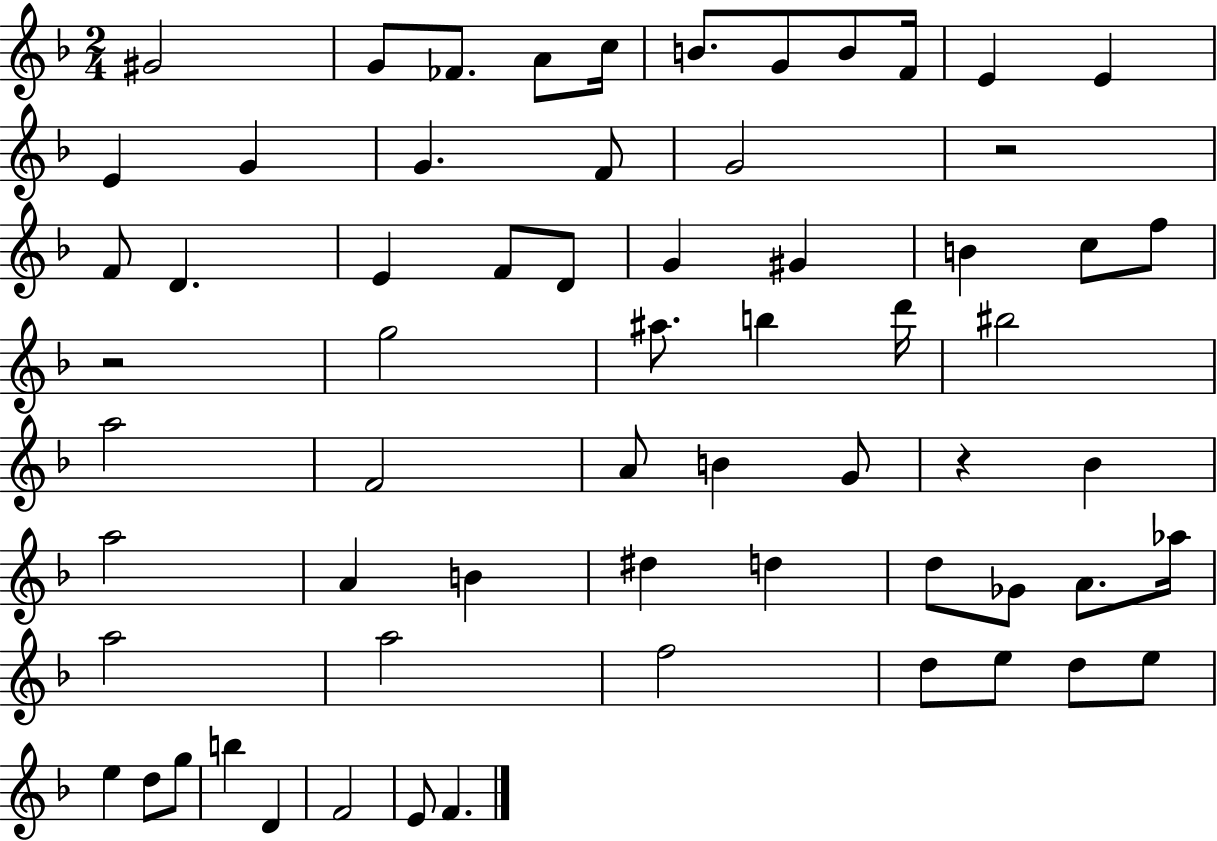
G#4/h G4/e Fb4/e. A4/e C5/s B4/e. G4/e B4/e F4/s E4/q E4/q E4/q G4/q G4/q. F4/e G4/h R/h F4/e D4/q. E4/q F4/e D4/e G4/q G#4/q B4/q C5/e F5/e R/h G5/h A#5/e. B5/q D6/s B#5/h A5/h F4/h A4/e B4/q G4/e R/q Bb4/q A5/h A4/q B4/q D#5/q D5/q D5/e Gb4/e A4/e. Ab5/s A5/h A5/h F5/h D5/e E5/e D5/e E5/e E5/q D5/e G5/e B5/q D4/q F4/h E4/e F4/q.